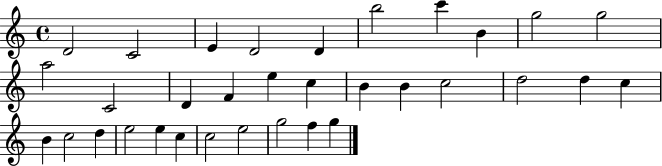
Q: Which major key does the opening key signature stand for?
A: C major